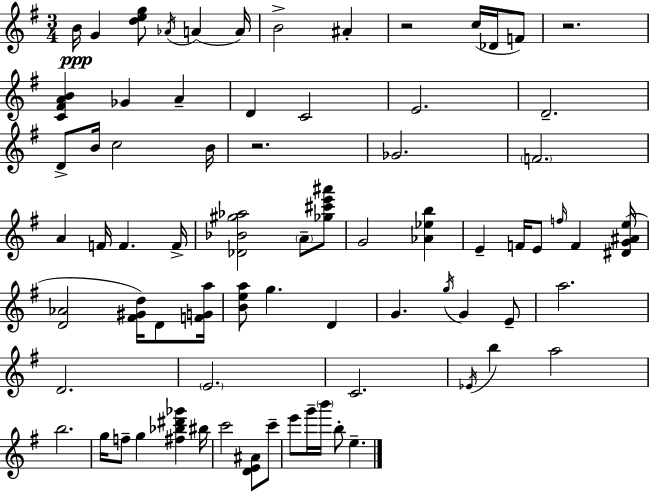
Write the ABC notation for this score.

X:1
T:
M:3/4
L:1/8
K:G
!ppp!B/2 G2 [deg] {/_A/2} (=A2 =A/2) | !accent!B4 .^A2 | z4 (c/2 _D/2 =F) | z6 |
[CFAB]2 _G2 !tenuto!A2 | D2 C4 | E6 | !tenuto!D6 |
!accent!D B/2 c4 B/2 | z6 | _G6 | =F6 |
A2 =F/2 =F3 !accent!=F/2 | [_D_B^g_a]4 !tenuto!=A [_g^c'e'^a'] | G4 [_A_eb]2 | !tenuto!E2 =F/2 E {=f/2} =F2 ([^DG^Ae]/2 |
[D_A]4 [F^Gd]/2) D [=F=G=a]/2 | [Bea] g3 D2 | G3 {/g/2} G2 !tenuto!E | a6 |
D6 | E6 | C6 | {/_E/2} b2 a4 |
b6 | g/2 !tenuto!=f g2 [^f_b^d'_g']2 ^b/2 | c'4 [DE^A] !tenuto!c' | e' !tenuto!g'/2 b'/2 .b !tenuto!e3 |]